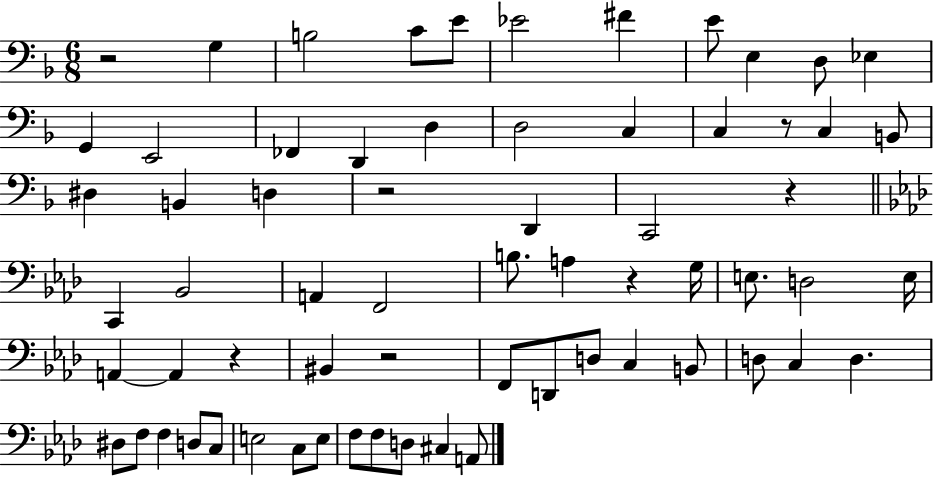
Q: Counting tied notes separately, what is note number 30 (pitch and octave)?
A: B3